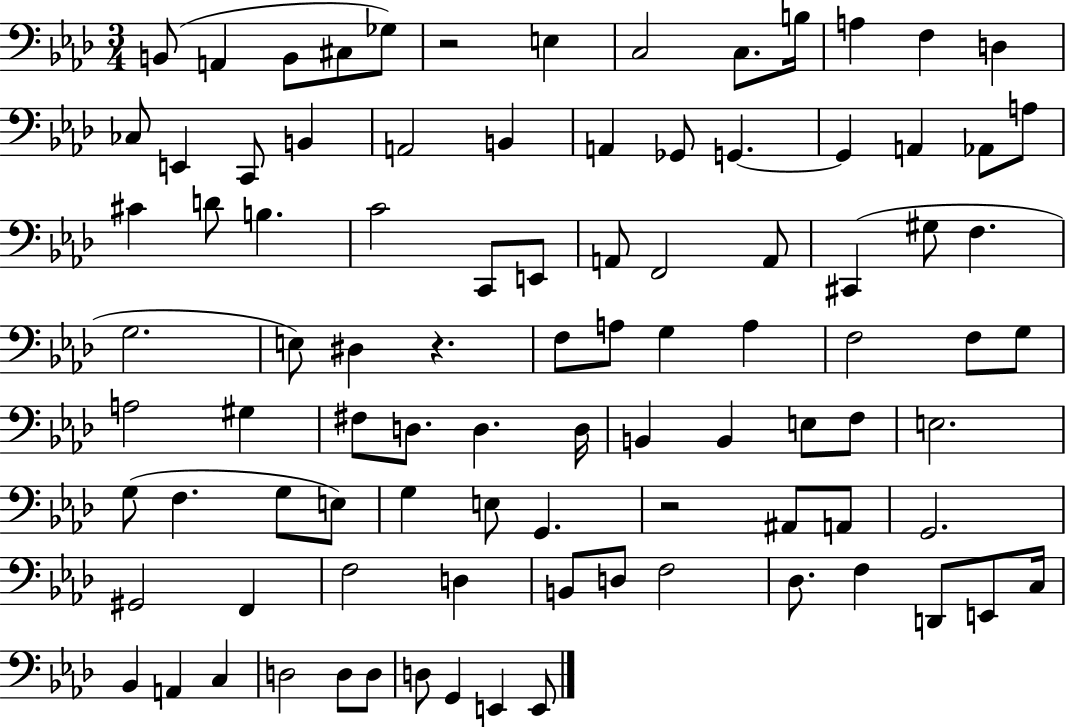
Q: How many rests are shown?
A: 3